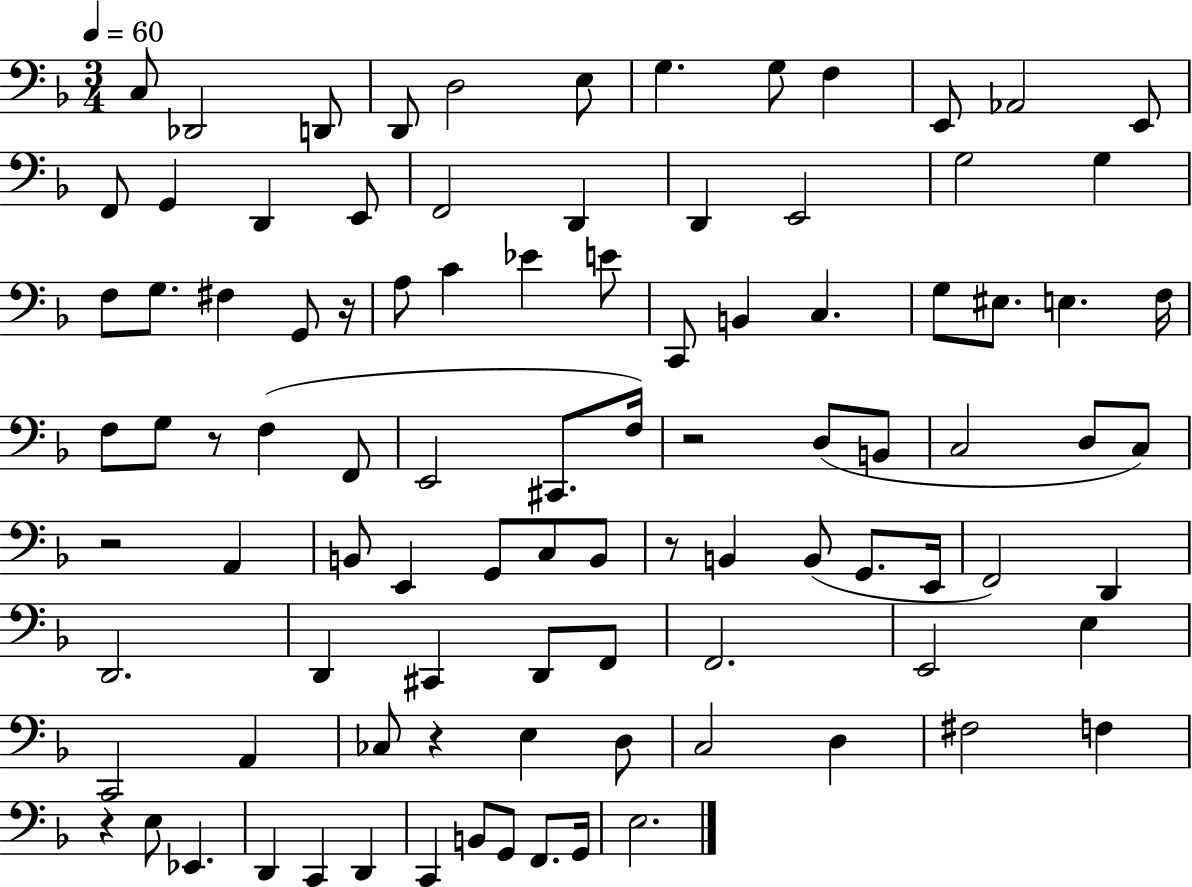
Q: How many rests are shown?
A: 7